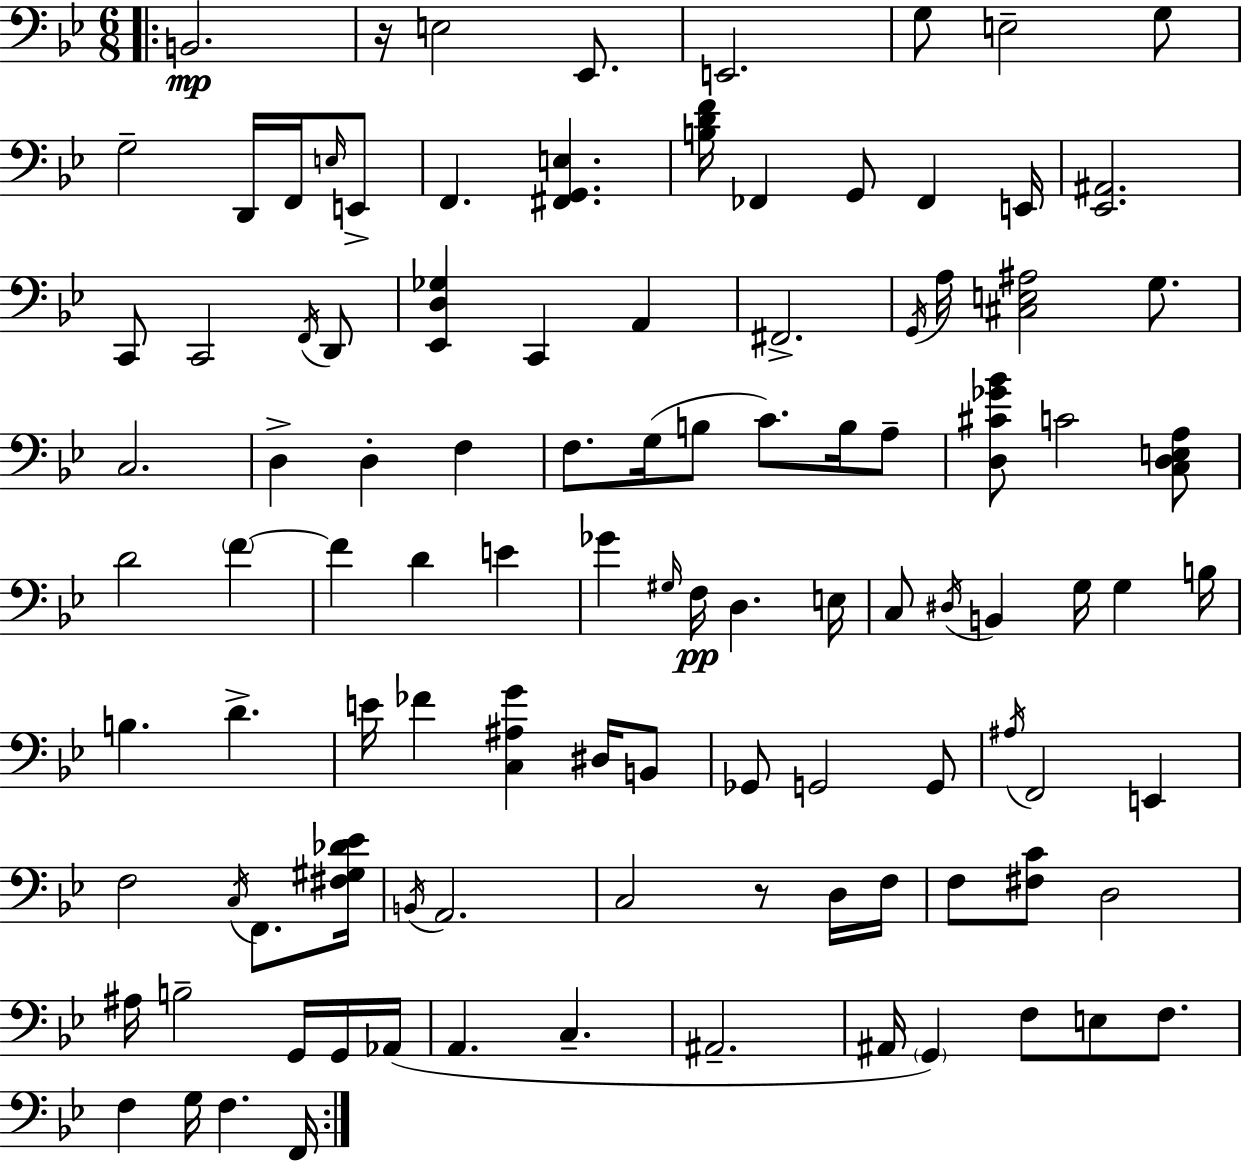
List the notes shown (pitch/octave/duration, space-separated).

B2/h. R/s E3/h Eb2/e. E2/h. G3/e E3/h G3/e G3/h D2/s F2/s {E3/s} E2/e F2/q. [F#2,G2,E3]/q. [B3,D4,F4]/s Fb2/q G2/e Fb2/q E2/s [Eb2,A#2]/h. C2/e C2/h {F2/s} D2/e [Eb2,D3,Gb3]/q C2/q A2/q F#2/h. {G2/s} A3/s [C#3,E3,A#3]/h G3/e. C3/h. D3/q D3/q F3/q F3/e. G3/s B3/e C4/e. B3/s A3/e [D3,C#4,Gb4,Bb4]/e C4/h [C3,D3,E3,A3]/e D4/h F4/q F4/q D4/q E4/q Gb4/q {G#3/s} F3/s D3/q. E3/s C3/e {D#3/s} B2/q G3/s G3/q B3/s B3/q. D4/q. E4/s Fb4/q [C3,A#3,G4]/q D#3/s B2/e Gb2/e G2/h G2/e {A#3/s} F2/h E2/q F3/h {C3/s} F2/e. [F#3,G#3,Db4,Eb4]/s {B2/s} A2/h. C3/h R/e D3/s F3/s F3/e [F#3,C4]/e D3/h A#3/s B3/h G2/s G2/s Ab2/s A2/q. C3/q. A#2/h. A#2/s G2/q F3/e E3/e F3/e. F3/q G3/s F3/q. F2/s